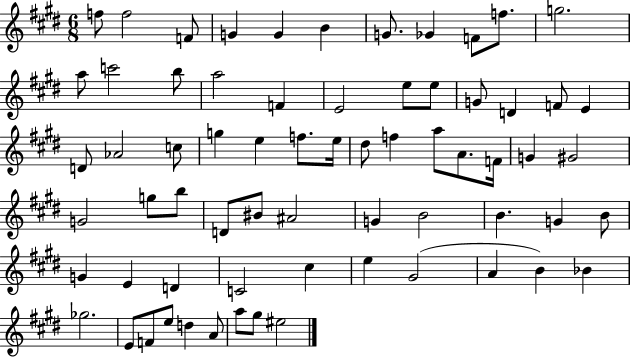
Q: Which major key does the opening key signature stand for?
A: E major